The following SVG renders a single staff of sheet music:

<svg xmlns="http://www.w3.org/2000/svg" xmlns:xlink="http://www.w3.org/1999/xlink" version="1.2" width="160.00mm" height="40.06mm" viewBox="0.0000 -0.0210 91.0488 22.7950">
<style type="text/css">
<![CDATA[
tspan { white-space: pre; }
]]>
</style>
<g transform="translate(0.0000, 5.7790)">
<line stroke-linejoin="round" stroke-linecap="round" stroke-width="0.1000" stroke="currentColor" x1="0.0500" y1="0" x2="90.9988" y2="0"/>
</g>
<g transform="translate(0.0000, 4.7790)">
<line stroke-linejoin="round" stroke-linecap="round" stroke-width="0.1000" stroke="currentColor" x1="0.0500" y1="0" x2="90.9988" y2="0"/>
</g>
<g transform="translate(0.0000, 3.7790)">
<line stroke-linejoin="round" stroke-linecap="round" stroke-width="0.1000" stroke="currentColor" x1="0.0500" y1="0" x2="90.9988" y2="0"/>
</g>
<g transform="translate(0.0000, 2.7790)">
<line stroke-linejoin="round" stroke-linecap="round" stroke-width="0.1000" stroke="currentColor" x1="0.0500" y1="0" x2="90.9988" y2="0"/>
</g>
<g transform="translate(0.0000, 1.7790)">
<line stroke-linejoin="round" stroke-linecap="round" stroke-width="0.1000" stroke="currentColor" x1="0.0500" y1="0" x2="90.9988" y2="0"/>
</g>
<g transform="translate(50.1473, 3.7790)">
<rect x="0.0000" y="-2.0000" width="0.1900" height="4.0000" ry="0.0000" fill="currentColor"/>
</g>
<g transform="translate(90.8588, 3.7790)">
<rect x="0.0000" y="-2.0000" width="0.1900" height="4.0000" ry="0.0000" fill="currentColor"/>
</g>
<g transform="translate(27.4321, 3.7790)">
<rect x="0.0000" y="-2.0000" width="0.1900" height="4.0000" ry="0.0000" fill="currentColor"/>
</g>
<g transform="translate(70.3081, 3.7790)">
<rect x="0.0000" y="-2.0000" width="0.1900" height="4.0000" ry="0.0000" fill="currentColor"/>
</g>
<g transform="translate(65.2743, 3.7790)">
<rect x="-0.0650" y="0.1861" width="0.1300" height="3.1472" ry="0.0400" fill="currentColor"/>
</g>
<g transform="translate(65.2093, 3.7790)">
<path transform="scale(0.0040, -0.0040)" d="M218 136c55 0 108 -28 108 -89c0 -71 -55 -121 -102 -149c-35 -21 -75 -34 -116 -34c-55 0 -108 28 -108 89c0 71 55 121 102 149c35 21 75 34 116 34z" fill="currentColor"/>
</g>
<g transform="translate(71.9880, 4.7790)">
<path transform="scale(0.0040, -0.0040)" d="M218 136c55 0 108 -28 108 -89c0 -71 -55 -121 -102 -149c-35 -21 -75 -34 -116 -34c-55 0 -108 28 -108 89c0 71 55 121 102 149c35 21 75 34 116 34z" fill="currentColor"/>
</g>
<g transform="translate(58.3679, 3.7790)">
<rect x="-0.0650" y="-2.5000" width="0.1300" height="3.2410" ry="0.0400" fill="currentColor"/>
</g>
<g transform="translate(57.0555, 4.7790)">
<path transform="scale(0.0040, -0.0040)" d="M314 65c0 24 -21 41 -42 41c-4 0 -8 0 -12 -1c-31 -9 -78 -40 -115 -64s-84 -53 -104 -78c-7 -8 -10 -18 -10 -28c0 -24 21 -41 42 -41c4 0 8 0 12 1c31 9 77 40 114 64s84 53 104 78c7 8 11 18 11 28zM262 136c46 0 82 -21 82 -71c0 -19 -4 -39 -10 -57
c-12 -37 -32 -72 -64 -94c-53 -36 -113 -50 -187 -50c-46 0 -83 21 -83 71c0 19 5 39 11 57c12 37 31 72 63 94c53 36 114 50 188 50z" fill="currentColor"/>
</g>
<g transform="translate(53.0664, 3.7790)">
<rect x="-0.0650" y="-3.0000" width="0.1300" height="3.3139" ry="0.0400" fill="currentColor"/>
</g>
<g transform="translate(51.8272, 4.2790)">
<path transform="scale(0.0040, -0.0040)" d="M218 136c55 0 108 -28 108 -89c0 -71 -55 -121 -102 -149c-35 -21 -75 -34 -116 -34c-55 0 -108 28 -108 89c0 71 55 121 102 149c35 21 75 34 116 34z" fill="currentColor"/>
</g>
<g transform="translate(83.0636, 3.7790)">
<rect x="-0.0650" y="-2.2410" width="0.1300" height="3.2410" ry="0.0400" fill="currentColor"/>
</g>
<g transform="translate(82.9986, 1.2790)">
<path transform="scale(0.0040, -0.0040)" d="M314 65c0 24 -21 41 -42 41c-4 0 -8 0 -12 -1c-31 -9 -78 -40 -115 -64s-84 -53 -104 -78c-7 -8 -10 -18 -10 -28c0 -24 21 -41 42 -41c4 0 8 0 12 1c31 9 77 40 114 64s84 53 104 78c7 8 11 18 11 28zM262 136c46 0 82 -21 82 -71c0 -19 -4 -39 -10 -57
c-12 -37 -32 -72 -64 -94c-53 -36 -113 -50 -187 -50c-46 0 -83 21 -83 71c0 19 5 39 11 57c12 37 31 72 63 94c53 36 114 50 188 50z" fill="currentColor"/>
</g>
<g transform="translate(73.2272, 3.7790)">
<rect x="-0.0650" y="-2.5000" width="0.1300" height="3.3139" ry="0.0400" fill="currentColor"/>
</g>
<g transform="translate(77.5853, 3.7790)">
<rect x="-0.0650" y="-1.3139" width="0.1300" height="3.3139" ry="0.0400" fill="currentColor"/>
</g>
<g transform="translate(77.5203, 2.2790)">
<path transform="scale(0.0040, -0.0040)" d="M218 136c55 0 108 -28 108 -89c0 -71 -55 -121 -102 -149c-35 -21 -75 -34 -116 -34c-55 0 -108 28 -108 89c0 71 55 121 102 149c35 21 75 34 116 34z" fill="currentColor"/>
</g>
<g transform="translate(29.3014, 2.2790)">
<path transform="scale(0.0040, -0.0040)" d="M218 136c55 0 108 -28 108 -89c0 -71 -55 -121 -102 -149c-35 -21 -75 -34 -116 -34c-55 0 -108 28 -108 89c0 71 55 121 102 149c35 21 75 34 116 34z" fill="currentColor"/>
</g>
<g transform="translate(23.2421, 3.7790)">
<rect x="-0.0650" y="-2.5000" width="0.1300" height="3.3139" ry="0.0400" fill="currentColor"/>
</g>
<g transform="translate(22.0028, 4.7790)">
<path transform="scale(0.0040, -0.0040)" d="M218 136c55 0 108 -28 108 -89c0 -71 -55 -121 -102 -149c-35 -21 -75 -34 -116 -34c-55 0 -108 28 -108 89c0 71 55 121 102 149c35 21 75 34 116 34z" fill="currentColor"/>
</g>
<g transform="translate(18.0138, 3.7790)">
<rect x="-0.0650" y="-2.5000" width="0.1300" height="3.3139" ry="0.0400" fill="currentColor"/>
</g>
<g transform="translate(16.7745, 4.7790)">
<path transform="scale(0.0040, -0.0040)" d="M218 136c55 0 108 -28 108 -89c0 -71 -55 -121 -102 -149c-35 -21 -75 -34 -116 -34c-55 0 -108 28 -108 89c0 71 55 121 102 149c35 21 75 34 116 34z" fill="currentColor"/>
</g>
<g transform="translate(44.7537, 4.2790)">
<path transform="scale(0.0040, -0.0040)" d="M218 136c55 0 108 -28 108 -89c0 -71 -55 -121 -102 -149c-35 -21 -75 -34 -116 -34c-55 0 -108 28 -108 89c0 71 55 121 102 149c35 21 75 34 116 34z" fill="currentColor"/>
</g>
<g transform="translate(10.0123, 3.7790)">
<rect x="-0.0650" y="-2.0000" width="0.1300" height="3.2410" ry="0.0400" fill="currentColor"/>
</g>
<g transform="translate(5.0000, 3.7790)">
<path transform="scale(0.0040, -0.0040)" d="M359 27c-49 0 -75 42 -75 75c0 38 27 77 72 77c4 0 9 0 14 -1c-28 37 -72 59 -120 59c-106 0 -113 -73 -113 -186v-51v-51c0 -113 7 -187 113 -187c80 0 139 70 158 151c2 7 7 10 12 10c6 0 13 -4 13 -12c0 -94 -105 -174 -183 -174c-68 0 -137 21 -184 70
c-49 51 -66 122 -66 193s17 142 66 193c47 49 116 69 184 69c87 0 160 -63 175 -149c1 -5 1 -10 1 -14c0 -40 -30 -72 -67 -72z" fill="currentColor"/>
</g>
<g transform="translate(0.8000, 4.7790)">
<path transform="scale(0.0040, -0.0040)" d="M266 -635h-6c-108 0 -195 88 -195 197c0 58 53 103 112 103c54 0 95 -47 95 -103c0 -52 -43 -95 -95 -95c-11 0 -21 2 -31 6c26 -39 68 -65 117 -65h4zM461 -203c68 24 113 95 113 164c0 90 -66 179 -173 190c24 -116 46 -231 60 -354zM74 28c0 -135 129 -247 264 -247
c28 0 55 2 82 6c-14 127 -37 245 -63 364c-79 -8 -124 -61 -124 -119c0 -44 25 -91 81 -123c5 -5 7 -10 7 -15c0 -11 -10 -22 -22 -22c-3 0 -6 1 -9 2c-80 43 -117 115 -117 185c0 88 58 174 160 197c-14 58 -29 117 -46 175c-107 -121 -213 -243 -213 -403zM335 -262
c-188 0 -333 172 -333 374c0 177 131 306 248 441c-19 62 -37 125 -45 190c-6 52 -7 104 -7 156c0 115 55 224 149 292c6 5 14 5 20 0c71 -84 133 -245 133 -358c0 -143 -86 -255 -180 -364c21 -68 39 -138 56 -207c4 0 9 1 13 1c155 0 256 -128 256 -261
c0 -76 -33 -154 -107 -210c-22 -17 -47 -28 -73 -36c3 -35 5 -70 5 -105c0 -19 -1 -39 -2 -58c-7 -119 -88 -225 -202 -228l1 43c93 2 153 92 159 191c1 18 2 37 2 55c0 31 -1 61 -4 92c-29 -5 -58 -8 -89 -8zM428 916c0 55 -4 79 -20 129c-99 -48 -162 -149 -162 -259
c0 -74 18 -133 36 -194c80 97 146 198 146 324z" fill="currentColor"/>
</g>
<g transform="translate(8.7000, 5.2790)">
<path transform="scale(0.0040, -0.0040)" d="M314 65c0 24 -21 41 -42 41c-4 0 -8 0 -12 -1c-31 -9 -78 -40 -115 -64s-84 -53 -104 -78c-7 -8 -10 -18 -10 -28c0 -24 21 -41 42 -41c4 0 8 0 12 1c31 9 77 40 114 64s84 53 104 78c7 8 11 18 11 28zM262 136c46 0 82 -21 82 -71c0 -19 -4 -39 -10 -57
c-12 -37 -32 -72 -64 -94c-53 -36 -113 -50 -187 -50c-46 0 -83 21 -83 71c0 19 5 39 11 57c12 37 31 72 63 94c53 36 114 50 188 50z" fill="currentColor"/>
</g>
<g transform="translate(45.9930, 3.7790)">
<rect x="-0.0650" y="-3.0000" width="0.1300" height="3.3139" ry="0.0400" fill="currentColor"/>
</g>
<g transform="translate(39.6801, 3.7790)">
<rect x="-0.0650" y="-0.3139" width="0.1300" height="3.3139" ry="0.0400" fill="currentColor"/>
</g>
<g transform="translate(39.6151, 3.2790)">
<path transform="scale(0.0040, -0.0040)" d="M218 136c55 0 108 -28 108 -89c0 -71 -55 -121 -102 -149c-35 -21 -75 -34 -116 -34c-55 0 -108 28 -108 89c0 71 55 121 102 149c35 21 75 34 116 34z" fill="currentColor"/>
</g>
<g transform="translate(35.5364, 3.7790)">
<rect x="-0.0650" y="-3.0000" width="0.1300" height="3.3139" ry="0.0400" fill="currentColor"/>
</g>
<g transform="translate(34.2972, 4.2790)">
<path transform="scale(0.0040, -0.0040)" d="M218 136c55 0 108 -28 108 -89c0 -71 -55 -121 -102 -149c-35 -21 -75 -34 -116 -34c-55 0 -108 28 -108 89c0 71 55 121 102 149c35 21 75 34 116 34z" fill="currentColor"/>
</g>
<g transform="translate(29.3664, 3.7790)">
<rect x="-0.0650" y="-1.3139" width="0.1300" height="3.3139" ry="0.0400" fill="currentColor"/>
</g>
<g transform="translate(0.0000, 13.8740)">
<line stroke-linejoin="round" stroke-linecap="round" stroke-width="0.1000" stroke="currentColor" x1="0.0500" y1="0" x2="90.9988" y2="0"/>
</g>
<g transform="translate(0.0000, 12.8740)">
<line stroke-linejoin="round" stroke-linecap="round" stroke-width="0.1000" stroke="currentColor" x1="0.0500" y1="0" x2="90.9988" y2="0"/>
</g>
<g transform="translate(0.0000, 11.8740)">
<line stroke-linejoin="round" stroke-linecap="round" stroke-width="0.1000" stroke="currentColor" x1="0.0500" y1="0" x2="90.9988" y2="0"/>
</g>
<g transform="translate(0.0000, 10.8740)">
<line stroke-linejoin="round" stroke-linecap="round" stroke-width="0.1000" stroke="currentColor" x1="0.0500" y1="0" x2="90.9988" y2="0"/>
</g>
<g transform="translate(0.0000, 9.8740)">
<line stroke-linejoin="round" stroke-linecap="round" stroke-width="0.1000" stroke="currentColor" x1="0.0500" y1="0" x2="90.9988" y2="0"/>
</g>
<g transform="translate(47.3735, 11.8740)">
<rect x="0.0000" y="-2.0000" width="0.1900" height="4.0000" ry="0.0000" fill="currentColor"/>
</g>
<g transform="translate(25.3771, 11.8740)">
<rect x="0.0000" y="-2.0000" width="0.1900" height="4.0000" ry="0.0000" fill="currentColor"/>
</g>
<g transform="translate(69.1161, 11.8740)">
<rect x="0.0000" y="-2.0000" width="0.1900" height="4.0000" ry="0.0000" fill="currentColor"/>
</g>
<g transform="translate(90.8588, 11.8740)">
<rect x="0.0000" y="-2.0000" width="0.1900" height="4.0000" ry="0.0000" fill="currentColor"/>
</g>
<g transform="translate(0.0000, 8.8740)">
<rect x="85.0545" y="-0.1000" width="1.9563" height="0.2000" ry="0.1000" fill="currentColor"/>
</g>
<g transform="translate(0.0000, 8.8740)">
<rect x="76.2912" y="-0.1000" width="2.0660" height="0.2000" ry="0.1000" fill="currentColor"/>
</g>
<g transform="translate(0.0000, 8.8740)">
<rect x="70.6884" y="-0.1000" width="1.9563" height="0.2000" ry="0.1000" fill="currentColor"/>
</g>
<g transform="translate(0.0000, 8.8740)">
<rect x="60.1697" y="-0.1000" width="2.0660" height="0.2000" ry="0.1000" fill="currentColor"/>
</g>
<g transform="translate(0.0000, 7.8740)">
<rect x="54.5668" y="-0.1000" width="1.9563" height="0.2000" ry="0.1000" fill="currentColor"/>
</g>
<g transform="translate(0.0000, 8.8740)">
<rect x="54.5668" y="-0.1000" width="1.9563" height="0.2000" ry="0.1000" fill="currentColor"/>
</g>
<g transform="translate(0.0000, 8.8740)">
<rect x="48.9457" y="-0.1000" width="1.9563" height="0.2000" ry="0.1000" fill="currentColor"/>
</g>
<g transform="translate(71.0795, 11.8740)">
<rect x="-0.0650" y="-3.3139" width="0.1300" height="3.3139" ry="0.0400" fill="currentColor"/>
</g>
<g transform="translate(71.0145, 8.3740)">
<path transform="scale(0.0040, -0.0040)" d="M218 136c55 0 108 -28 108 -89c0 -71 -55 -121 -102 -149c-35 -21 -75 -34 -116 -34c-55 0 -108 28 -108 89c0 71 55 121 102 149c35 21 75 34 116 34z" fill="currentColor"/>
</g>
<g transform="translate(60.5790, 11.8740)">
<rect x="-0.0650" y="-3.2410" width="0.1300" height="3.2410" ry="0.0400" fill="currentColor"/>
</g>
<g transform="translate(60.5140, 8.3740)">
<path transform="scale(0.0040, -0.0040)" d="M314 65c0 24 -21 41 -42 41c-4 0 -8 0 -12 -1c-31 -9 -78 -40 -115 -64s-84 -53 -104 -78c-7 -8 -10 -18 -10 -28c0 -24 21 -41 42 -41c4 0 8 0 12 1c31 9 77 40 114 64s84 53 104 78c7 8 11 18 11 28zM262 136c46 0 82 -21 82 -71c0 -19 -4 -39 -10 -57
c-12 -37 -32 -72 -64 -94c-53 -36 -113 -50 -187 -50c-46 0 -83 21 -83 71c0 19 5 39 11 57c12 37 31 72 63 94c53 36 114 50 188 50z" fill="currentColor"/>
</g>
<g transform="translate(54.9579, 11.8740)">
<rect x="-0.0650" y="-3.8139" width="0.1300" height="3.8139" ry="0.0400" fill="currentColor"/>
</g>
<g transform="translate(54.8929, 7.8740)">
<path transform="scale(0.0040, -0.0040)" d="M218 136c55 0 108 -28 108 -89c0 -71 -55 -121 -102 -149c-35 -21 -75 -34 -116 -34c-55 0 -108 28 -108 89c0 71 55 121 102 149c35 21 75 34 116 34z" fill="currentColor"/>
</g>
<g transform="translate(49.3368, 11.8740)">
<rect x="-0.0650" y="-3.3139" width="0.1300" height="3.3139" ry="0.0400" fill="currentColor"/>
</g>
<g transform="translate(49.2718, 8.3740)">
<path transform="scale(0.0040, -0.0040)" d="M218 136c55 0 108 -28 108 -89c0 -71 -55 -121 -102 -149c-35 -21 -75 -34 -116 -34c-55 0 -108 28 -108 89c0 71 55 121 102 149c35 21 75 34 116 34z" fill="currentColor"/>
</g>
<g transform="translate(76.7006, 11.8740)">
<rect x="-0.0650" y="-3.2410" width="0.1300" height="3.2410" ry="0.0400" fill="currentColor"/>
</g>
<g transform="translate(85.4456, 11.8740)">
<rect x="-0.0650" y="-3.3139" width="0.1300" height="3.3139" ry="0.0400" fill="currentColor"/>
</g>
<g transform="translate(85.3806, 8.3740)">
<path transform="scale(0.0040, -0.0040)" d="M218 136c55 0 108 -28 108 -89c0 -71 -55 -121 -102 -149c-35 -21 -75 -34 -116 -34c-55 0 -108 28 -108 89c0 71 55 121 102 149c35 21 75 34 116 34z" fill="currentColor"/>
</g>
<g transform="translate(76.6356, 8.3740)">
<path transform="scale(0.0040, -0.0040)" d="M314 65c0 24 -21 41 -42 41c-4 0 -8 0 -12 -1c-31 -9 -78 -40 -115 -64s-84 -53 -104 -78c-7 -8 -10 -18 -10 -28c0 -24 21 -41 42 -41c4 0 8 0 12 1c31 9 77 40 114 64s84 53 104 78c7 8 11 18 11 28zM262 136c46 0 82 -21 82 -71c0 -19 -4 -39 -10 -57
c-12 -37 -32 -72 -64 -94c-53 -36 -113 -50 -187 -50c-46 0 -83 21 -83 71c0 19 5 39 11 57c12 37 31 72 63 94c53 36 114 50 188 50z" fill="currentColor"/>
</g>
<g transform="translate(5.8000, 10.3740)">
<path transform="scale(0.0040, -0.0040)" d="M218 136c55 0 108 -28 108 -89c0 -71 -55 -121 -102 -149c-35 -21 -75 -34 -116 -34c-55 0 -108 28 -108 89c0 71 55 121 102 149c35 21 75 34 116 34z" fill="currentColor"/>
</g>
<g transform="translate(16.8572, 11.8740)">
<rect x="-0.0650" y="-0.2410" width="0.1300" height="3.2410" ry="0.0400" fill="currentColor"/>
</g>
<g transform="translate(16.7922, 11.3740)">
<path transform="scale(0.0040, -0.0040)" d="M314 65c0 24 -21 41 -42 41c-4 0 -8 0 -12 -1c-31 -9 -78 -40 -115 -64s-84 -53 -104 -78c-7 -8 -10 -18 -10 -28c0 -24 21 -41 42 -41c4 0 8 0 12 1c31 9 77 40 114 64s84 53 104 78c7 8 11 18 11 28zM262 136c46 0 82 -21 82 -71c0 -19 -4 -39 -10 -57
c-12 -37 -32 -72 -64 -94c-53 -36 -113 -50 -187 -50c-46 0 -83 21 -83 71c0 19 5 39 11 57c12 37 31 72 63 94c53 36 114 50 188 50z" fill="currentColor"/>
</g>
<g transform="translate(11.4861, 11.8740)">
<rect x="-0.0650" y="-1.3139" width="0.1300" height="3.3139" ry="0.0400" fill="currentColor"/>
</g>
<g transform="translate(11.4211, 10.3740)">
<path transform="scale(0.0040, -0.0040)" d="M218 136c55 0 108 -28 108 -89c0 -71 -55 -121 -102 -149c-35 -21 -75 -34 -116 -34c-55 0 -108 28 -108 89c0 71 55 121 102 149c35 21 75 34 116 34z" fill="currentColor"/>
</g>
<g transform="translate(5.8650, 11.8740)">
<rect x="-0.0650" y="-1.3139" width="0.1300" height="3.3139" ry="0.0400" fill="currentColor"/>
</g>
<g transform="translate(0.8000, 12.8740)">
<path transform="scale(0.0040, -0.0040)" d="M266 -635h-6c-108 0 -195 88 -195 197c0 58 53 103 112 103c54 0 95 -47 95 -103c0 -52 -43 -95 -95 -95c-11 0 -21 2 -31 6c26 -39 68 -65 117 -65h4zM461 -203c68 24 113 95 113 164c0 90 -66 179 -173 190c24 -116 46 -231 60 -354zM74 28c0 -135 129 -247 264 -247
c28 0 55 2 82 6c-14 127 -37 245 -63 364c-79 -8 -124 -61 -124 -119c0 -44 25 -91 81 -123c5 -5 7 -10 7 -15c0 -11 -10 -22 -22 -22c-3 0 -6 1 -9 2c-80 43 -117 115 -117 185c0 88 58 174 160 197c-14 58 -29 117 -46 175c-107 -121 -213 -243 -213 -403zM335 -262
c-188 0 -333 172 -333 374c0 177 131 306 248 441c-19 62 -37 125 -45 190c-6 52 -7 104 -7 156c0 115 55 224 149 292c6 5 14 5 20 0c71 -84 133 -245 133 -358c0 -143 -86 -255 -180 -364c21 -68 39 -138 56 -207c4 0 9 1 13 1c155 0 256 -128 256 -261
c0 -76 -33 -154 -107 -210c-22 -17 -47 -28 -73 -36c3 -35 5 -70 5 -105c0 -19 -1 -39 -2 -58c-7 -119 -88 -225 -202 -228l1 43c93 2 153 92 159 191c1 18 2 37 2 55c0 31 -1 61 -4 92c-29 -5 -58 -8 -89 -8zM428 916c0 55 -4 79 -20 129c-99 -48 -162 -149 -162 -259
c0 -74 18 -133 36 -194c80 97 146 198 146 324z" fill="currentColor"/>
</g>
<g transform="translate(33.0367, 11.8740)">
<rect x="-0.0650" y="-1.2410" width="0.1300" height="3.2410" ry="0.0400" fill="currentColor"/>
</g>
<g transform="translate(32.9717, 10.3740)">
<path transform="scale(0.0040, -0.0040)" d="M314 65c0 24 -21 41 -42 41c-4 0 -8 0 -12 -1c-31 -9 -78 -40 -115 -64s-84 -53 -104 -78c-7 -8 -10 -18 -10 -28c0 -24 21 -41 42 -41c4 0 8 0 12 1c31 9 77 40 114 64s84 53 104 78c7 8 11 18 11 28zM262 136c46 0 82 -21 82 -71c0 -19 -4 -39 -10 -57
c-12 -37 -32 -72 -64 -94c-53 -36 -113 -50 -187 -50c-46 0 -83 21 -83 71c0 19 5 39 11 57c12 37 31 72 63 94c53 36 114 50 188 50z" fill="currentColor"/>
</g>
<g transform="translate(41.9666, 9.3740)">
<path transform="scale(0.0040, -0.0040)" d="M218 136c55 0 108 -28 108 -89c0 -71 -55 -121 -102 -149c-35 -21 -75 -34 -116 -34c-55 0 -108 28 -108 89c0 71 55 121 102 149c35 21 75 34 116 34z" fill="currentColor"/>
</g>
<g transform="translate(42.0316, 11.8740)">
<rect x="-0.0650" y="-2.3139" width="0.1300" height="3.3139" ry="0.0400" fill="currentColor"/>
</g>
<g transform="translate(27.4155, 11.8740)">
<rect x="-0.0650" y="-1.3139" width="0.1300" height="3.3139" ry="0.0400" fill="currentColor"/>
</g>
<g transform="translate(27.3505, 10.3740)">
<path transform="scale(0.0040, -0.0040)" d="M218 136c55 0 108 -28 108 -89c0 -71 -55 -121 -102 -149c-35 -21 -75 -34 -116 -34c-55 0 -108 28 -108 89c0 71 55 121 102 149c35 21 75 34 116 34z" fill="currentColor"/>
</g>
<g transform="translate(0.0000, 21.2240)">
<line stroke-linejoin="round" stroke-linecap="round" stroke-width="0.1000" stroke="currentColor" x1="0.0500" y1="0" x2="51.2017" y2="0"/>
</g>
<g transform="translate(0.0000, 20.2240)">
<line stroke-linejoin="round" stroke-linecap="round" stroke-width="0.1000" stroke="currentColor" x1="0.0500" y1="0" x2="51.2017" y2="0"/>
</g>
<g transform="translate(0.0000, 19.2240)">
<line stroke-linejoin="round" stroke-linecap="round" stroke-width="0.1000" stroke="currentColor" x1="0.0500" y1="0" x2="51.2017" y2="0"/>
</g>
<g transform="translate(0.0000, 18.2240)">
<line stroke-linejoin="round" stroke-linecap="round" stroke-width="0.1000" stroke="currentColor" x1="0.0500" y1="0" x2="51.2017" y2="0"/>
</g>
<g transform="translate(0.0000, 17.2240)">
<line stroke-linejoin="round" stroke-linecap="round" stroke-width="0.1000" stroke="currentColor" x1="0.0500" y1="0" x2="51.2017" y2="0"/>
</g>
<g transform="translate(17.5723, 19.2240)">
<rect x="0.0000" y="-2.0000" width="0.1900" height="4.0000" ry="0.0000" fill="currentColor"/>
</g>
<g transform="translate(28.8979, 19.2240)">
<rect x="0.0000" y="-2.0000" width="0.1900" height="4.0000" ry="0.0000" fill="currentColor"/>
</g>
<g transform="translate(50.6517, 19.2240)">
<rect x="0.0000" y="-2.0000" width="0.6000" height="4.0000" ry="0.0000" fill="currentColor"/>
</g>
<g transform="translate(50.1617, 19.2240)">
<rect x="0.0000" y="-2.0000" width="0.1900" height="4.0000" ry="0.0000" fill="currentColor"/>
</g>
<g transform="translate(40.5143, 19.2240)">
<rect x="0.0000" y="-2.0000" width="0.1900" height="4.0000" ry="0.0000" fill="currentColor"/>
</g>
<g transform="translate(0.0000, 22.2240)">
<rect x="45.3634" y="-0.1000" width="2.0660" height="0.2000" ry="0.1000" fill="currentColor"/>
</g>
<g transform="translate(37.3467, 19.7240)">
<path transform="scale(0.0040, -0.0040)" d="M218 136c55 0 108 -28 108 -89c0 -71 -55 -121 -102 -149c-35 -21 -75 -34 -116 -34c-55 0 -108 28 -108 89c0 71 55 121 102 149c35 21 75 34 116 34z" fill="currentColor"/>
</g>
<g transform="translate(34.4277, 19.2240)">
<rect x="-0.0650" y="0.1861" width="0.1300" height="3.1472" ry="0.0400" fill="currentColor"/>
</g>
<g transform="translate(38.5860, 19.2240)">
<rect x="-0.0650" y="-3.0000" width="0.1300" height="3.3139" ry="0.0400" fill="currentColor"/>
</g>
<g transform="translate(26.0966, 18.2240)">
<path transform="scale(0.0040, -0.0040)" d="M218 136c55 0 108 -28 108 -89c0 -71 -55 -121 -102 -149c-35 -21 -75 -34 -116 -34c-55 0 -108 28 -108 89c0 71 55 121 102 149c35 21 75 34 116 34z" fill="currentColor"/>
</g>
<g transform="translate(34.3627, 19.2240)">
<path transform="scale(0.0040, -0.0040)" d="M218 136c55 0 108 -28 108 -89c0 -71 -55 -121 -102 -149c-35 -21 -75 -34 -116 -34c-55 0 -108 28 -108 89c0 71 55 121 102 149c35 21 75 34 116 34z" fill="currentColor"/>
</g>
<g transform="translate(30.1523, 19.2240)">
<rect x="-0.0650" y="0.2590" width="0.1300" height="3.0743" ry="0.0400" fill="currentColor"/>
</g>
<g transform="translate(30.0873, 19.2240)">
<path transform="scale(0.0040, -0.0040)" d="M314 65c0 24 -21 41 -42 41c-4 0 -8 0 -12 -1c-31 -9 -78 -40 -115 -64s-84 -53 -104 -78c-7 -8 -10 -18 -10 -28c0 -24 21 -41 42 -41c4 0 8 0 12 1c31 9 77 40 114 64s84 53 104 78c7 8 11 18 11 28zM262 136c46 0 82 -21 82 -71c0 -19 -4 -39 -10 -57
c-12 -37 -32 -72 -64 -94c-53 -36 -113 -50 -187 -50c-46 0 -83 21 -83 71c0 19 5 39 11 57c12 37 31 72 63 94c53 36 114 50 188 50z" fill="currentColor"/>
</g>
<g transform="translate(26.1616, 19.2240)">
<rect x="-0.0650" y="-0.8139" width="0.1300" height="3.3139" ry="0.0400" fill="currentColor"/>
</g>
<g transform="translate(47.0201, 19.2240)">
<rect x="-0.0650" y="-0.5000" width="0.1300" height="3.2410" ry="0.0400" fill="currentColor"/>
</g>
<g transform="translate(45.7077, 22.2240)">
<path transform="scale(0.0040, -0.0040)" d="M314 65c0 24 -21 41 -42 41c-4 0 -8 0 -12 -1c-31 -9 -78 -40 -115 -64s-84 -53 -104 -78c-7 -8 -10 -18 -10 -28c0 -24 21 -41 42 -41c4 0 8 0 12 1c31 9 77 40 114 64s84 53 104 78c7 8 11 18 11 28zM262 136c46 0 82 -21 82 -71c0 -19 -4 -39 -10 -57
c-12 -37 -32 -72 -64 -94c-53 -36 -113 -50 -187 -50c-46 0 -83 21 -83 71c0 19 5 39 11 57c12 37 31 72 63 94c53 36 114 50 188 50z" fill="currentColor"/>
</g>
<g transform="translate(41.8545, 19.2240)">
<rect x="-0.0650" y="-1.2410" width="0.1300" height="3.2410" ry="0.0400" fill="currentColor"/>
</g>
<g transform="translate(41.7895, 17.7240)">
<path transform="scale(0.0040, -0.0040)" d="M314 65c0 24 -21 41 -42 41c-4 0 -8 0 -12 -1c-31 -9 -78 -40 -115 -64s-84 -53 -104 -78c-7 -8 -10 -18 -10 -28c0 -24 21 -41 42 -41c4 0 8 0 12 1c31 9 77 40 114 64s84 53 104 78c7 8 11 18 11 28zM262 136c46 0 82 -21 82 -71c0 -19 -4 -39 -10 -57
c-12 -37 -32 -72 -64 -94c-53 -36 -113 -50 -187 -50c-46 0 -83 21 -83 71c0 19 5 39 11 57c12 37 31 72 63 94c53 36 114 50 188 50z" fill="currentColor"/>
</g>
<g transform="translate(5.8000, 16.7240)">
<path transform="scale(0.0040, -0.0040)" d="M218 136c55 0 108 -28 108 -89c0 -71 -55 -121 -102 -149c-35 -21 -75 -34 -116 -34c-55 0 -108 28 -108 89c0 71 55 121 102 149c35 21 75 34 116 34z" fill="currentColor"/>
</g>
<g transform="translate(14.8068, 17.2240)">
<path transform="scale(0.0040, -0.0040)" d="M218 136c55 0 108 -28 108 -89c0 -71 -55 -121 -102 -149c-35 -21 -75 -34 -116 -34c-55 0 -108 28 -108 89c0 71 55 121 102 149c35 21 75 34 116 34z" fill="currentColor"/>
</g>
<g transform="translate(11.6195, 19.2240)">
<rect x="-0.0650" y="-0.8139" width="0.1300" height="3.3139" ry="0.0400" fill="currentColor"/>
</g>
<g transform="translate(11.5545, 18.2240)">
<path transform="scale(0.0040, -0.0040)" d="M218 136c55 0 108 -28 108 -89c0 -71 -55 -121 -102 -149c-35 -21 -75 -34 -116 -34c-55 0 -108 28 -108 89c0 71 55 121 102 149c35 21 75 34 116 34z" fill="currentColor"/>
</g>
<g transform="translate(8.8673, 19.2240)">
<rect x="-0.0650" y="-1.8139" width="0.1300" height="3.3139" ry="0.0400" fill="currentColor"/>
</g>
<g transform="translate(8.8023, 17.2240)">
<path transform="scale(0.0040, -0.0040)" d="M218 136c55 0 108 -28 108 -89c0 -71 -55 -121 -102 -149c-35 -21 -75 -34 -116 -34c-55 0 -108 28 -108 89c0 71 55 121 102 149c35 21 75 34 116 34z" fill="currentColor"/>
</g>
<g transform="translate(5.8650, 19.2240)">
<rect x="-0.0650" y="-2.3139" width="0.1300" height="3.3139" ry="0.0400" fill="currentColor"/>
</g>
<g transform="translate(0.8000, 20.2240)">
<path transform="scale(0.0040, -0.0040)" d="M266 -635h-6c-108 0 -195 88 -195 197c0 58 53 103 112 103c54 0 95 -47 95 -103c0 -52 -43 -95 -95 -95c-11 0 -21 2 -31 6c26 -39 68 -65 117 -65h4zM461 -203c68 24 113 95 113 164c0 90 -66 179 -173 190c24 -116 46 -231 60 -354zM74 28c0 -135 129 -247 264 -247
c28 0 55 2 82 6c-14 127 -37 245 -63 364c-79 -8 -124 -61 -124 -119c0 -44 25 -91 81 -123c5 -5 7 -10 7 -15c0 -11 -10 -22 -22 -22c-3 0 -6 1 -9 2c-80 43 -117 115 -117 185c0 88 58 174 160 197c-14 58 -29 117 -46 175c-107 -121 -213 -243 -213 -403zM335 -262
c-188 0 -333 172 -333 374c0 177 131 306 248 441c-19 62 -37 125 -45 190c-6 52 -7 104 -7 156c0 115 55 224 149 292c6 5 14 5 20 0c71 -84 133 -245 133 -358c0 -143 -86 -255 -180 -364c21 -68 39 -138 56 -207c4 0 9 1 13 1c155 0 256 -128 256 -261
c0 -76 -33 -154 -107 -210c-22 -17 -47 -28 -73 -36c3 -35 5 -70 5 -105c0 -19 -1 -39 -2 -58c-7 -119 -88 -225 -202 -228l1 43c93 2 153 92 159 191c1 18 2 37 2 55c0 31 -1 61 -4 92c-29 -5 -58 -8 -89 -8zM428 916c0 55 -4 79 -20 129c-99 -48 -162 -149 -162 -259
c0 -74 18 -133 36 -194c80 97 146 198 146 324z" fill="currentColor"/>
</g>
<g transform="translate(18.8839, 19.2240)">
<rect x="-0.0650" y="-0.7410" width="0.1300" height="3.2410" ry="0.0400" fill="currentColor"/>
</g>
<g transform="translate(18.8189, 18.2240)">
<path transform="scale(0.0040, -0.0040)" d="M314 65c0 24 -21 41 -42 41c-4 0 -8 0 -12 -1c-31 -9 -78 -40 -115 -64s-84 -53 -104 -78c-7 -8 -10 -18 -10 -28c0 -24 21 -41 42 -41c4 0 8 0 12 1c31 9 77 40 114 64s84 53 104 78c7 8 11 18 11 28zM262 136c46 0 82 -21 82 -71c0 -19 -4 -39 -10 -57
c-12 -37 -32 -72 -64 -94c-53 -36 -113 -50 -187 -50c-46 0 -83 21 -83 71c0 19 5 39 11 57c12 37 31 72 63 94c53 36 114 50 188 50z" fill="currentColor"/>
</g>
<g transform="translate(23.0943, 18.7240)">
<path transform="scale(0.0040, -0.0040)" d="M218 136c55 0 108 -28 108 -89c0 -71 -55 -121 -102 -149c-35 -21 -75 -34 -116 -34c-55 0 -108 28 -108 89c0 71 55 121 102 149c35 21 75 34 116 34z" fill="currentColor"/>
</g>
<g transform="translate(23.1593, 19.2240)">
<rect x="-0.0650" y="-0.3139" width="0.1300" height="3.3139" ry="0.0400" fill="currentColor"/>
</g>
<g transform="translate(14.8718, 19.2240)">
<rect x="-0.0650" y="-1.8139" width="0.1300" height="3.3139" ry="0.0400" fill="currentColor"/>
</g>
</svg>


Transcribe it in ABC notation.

X:1
T:
M:C
L:1/8
K:C
F4 G2 G2 | e2 A2 c2 A2 | A2 G4 B2 | G2 e2 g4 |
e2 e2 c4 | e2 e4 g2 | b2 c'2 b4 | b2 b4 b2 |
g2 f2 d2 f2 | d4 c2 d2 | B4 B2 A2 | e4 C4 |]